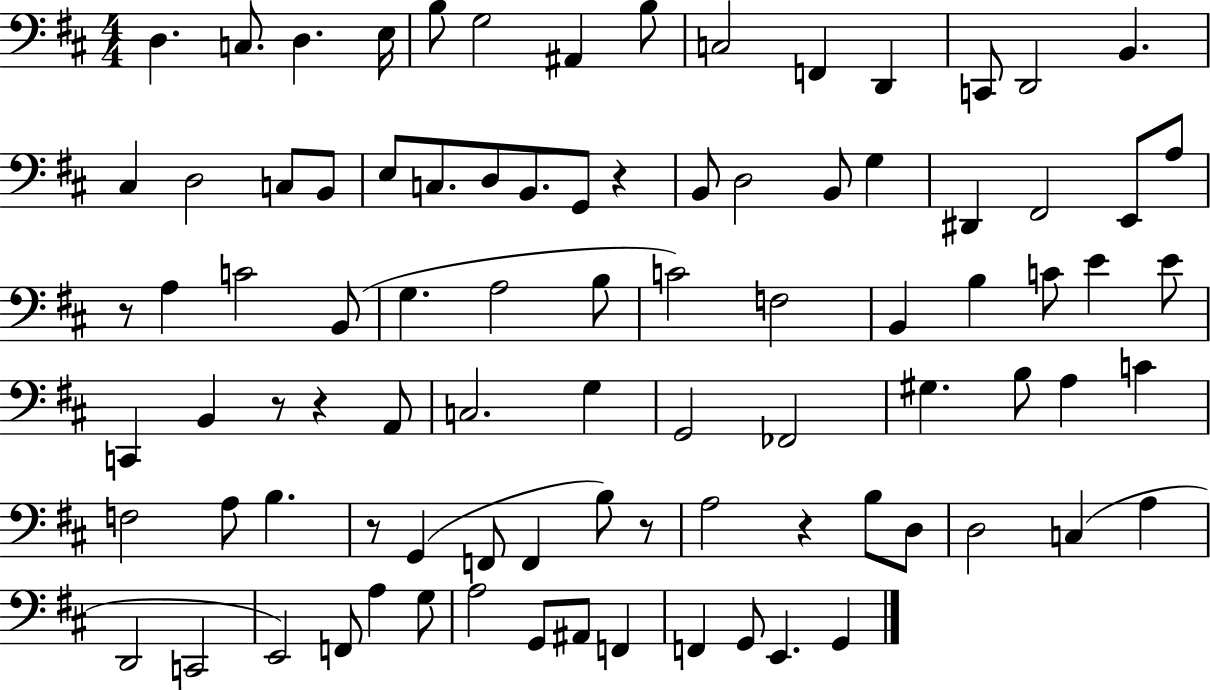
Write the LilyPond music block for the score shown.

{
  \clef bass
  \numericTimeSignature
  \time 4/4
  \key d \major
  d4. c8. d4. e16 | b8 g2 ais,4 b8 | c2 f,4 d,4 | c,8 d,2 b,4. | \break cis4 d2 c8 b,8 | e8 c8. d8 b,8. g,8 r4 | b,8 d2 b,8 g4 | dis,4 fis,2 e,8 a8 | \break r8 a4 c'2 b,8( | g4. a2 b8 | c'2) f2 | b,4 b4 c'8 e'4 e'8 | \break c,4 b,4 r8 r4 a,8 | c2. g4 | g,2 fes,2 | gis4. b8 a4 c'4 | \break f2 a8 b4. | r8 g,4( f,8 f,4 b8) r8 | a2 r4 b8 d8 | d2 c4( a4 | \break d,2 c,2 | e,2) f,8 a4 g8 | a2 g,8 ais,8 f,4 | f,4 g,8 e,4. g,4 | \break \bar "|."
}